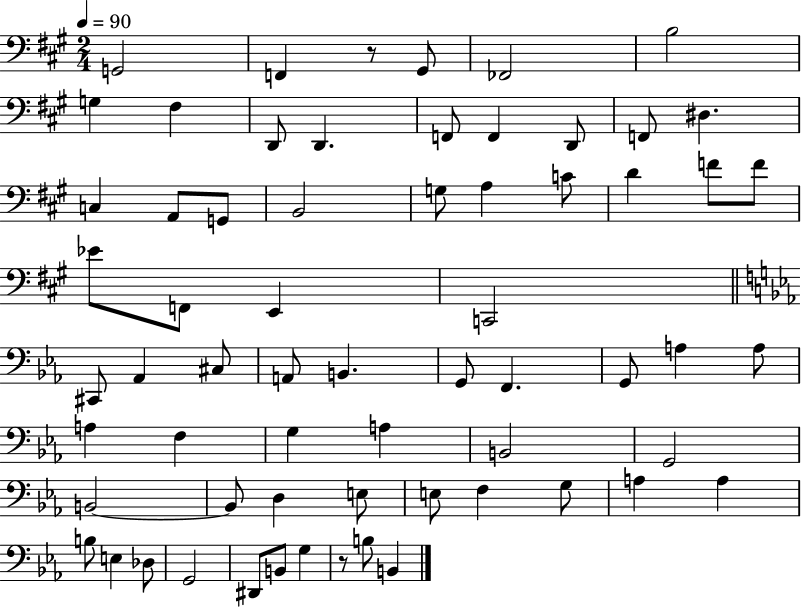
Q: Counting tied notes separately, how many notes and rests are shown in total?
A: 64